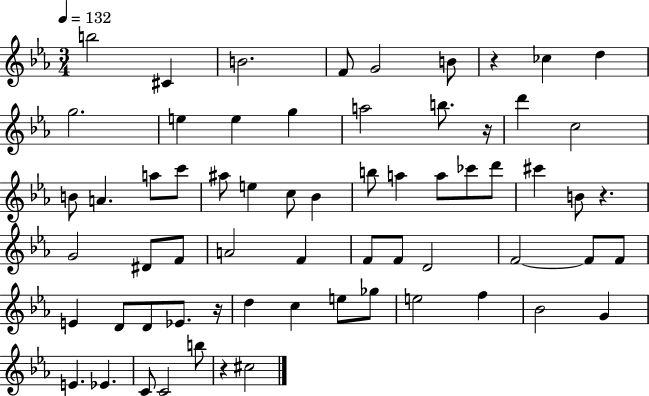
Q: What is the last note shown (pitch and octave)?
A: C#5